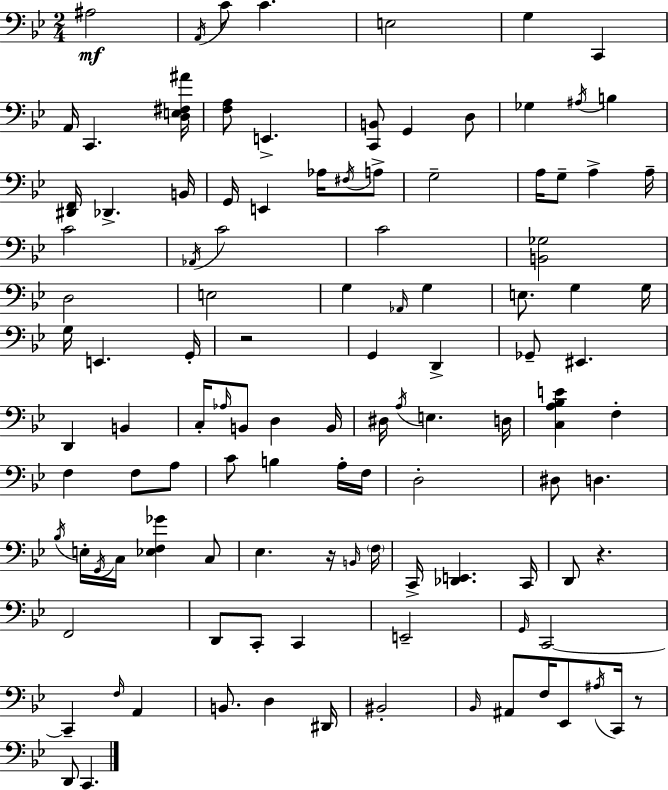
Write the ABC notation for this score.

X:1
T:
M:2/4
L:1/8
K:Gm clef=bass
!mf!^A,4 | {/A,,/2} C C3 | =E,4 | G,2 C,,2 |
A,,/2 C,,3 [D,=E,^F,^A]/2 | [F,A,] !accent!=E,,3 | [C,,=B,,] G,,2 D, | _G,2 {/^A,/2} =B,2 |
[^D,,F,,]/2 !accent!_D,,3 =B,,/2 | G,,/2 =E,,2 _A,/2 {/^F,/2} !accent!=A, | !tenuto!G,4 | A,/2 !tenuto!G, !accent!A,2 !tenuto!A,/2 |
C4 | {/_A,,/2} C4 | C4 | [=B,,_G,]4 |
D,4 | =E,4 | G,2 {_A,,/2} G,2 | =E,3/2 G,2 G,/2 |
G,/2 =E,,3 .G,,/2 | z4 | G,,2 !accent!D,,2 | !tenuto!_G,, ^E,,3 |
D,,2 =B,,2 | .C,/2 {_A,/2} =B,, D,2 =B,,/2 | ^D,/2 {/A,/2} =E,3 =D,/2 | [C,A,B,=E]2 .F,2 |
F,2 F, A, | C =B,2 .A,/2 F,/2 | .D,4 | ^D, =D,3 |
{/B,/2} .=E,/2 {/G,,/2} C,/2 [_E,F,_G]2 C, | E,3 z/2 {=B,,/2} F,/2 | !accent!C,,/2 [_D,,=E,,]3 C,,/2 | D,, z3 |
F,,4 | D,, .C,, C,,2 | !tenuto!=E,,4 | {G,,/2} C,,4- |
!tenuto!C,,2 {F,/2} A,,2 | =B,,3/2 D,2 ^D,,/2 | .^B,,4 | {B,,/2} ^A,, F,/2 E,, {/^A,/2} C,,/2 z |
D,, C,,3 |]